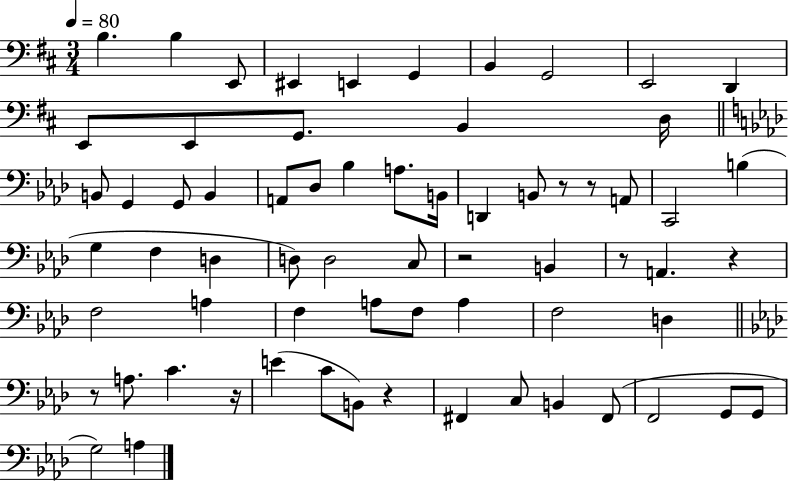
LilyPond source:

{
  \clef bass
  \numericTimeSignature
  \time 3/4
  \key d \major
  \tempo 4 = 80
  b4. b4 e,8 | eis,4 e,4 g,4 | b,4 g,2 | e,2 d,4 | \break e,8 e,8 g,8. b,4 d16 | \bar "||" \break \key f \minor b,8 g,4 g,8 b,4 | a,8 des8 bes4 a8. b,16 | d,4 b,8 r8 r8 a,8 | c,2 b4( | \break g4 f4 d4 | d8) d2 c8 | r2 b,4 | r8 a,4. r4 | \break f2 a4 | f4 a8 f8 a4 | f2 d4 | \bar "||" \break \key aes \major r8 a8. c'4. r16 | e'4( c'8 b,8) r4 | fis,4 c8 b,4 fis,8( | f,2 g,8 g,8 | \break g2) a4 | \bar "|."
}